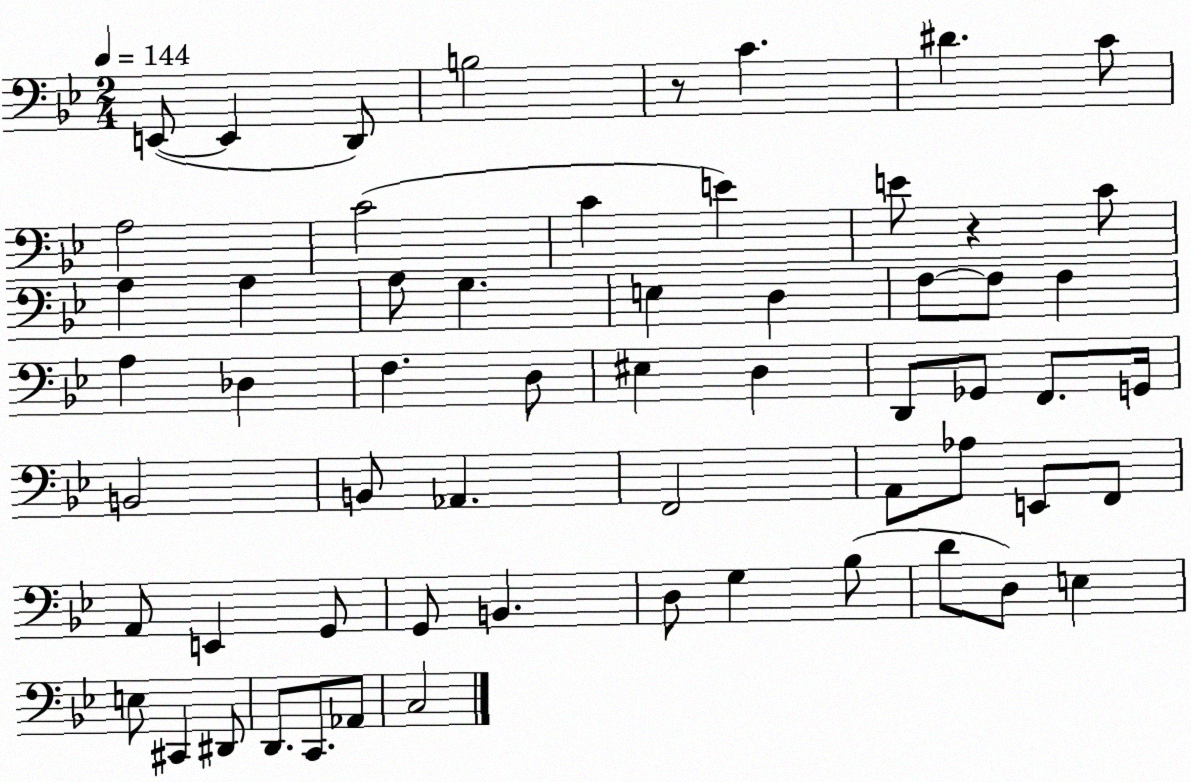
X:1
T:
M:2/4
L:1/8
Q:1/4=144
K:Bb clef=bass
(=E,,- =E,,2 D,,) | =B,4 | z C3 | ^D3 C |
A,4 | (C4 | C2 =E2) | =E z2 C |
A,2 A,2 | A, G,3 | =E,2 D,2 | F,- F, F,2 |
A,2 _D,2 | F,3 D, | ^E,2 D,2 | D,, _G,, F,,3/2 =G,,/2 |
=B,,4 | =B,, _A,,3 | F,,4 | A,, _A, =E,, F,, |
A,, =E,,2 G,, | G,, =B,,3 | D, G,2 (B, | D D,) =E,2 |
=E, ^C,,2 ^D,, | D,,3/2 C,,3/2 _A,, | C,4 |]